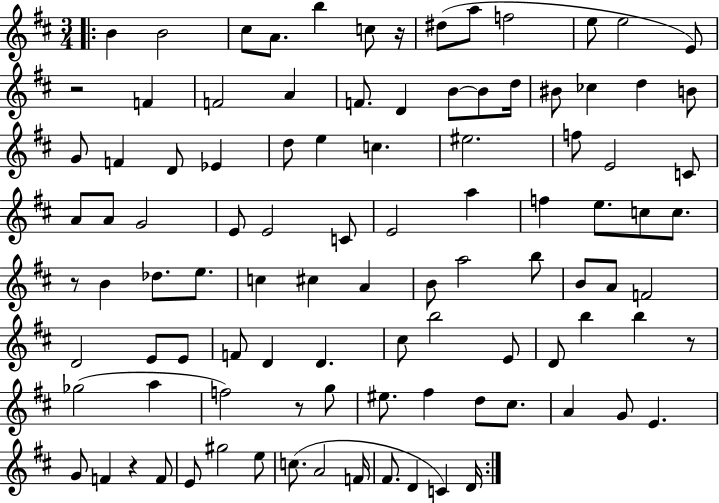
B4/q B4/h C#5/e A4/e. B5/q C5/e R/s D#5/e A5/e F5/h E5/e E5/h E4/e R/h F4/q F4/h A4/q F4/e. D4/q B4/e B4/e D5/s B#4/e Cb5/q D5/q B4/e G4/e F4/q D4/e Eb4/q D5/e E5/q C5/q. E#5/h. F5/e E4/h C4/e A4/e A4/e G4/h E4/e E4/h C4/e E4/h A5/q F5/q E5/e. C5/e C5/e. R/e B4/q Db5/e. E5/e. C5/q C#5/q A4/q B4/e A5/h B5/e B4/e A4/e F4/h D4/h E4/e E4/e F4/e D4/q D4/q. C#5/e B5/h E4/e D4/e B5/q B5/q R/e Gb5/h A5/q F5/h R/e G5/e E#5/e. F#5/q D5/e C#5/e. A4/q G4/e E4/q. G4/e F4/q R/q F4/e E4/e G#5/h E5/e C5/e. A4/h F4/s F#4/e. D4/q C4/q D4/s